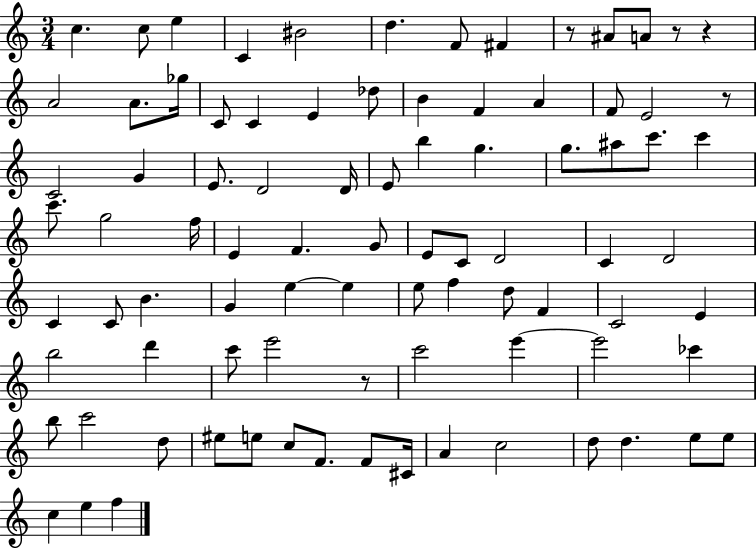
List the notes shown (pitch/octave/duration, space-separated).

C5/q. C5/e E5/q C4/q B#4/h D5/q. F4/e F#4/q R/e A#4/e A4/e R/e R/q A4/h A4/e. Gb5/s C4/e C4/q E4/q Db5/e B4/q F4/q A4/q F4/e E4/h R/e C4/h G4/q E4/e. D4/h D4/s E4/e B5/q G5/q. G5/e. A#5/e C6/e. C6/q C6/e. G5/h F5/s E4/q F4/q. G4/e E4/e C4/e D4/h C4/q D4/h C4/q C4/e B4/q. G4/q E5/q E5/q E5/e F5/q D5/e F4/q C4/h E4/q B5/h D6/q C6/e E6/h R/e C6/h E6/q E6/h Cb6/q B5/e C6/h D5/e E#5/e E5/e C5/e F4/e. F4/e C#4/s A4/q C5/h D5/e D5/q. E5/e E5/e C5/q E5/q F5/q